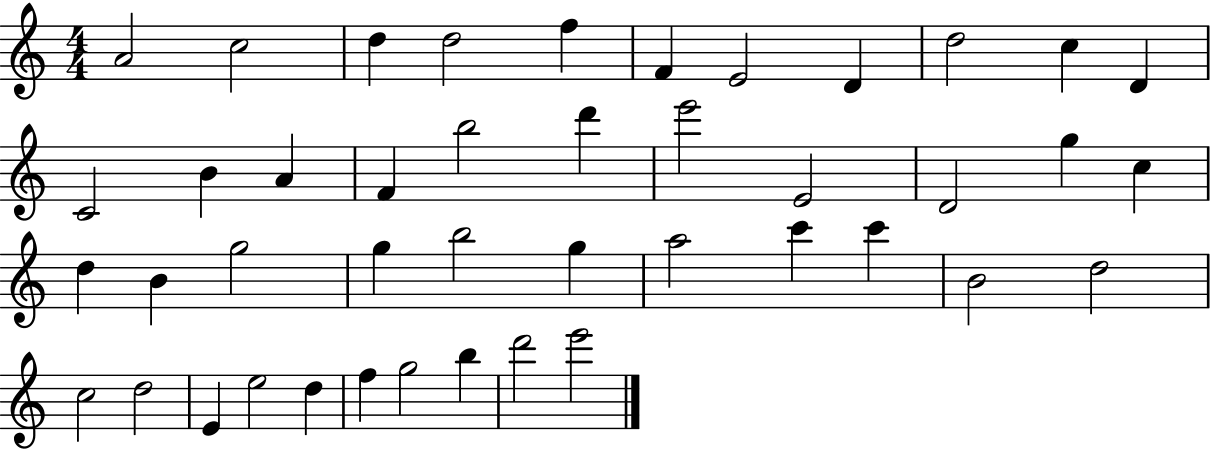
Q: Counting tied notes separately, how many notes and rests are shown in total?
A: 43